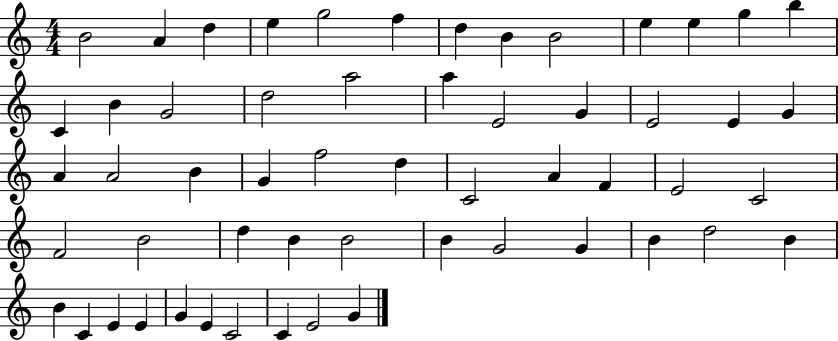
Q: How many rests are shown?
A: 0